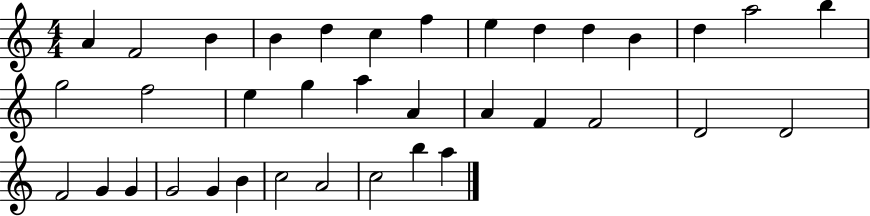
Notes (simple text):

A4/q F4/h B4/q B4/q D5/q C5/q F5/q E5/q D5/q D5/q B4/q D5/q A5/h B5/q G5/h F5/h E5/q G5/q A5/q A4/q A4/q F4/q F4/h D4/h D4/h F4/h G4/q G4/q G4/h G4/q B4/q C5/h A4/h C5/h B5/q A5/q